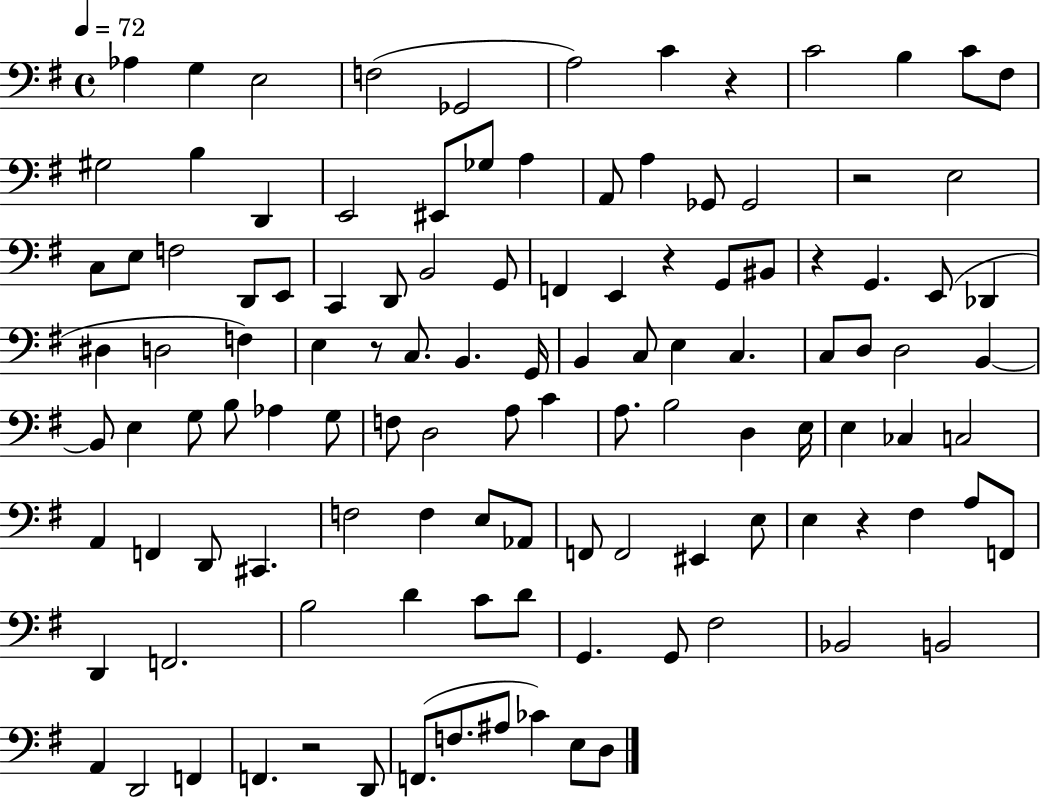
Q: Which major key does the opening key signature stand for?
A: G major